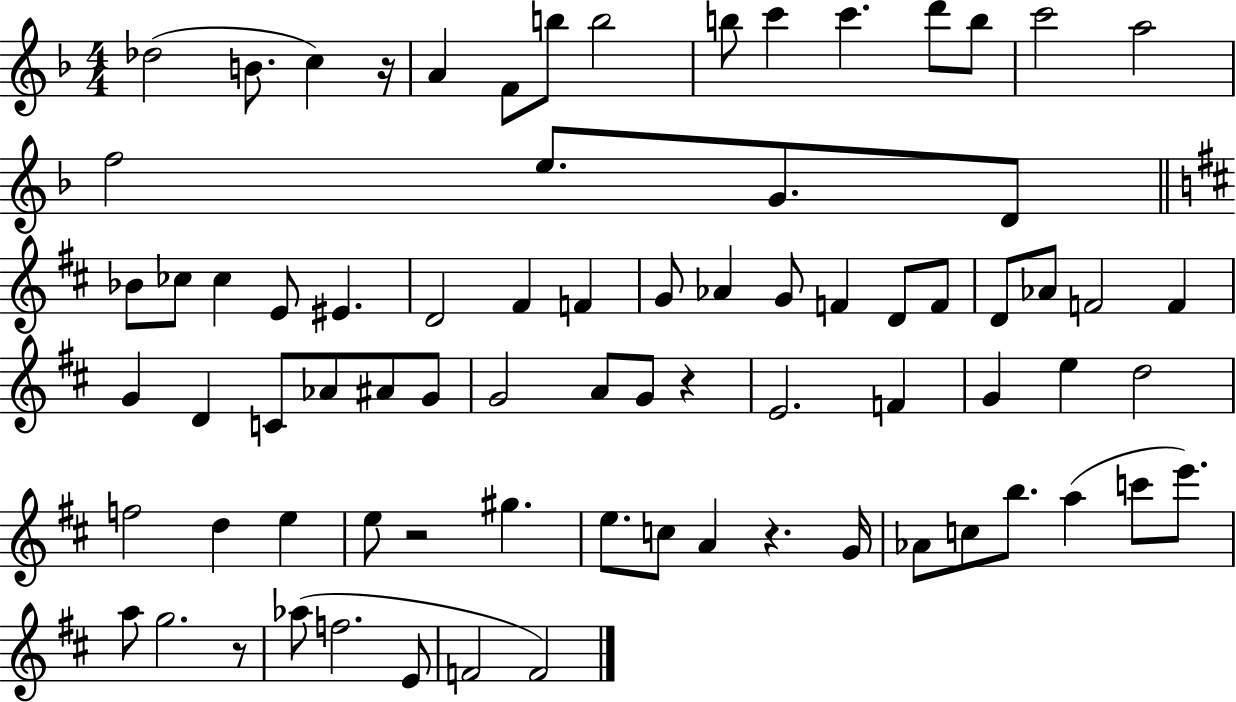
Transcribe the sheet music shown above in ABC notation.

X:1
T:
M:4/4
L:1/8
K:F
(_d4 =B3/2 c2) z/2 | A2 F =b =b4 | =b c'2 c'3 d' =b | c'4 a4 |
f4 e3/2 G3/2 D ||
K:D
_B _c _c2 E ^E3 | D4 F2 =F2 | G _A2 G =F2 D =F | D _A =F4 =F2 |
G2 D2 =C _A ^A G | G4 A G z2 | E6 =F2 | G2 e2 d4 |
=f4 d2 e2 | e z4 ^g3 | e3/2 =c A2 z3 G/2 | _A =c b3/2 (=a2 =c' e'3/2) |
a g6 z | (_a =f6 E | =F4 =F4) |]